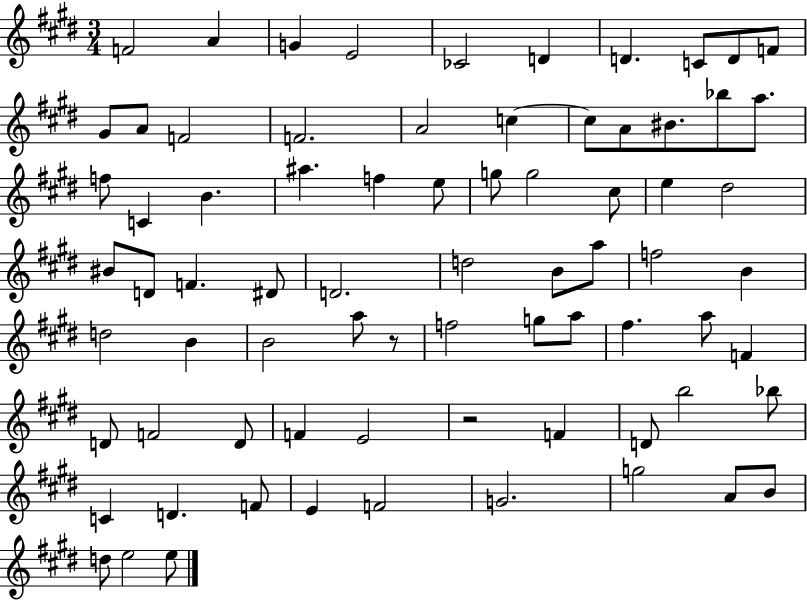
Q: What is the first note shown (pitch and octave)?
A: F4